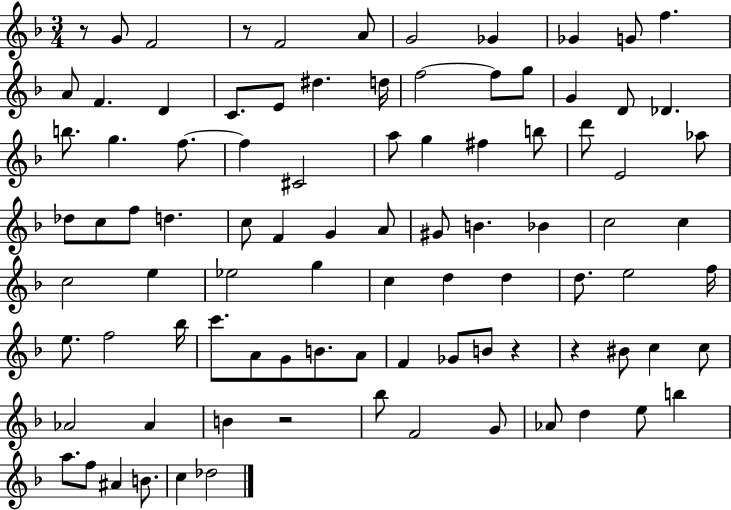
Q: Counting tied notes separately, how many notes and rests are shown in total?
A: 92